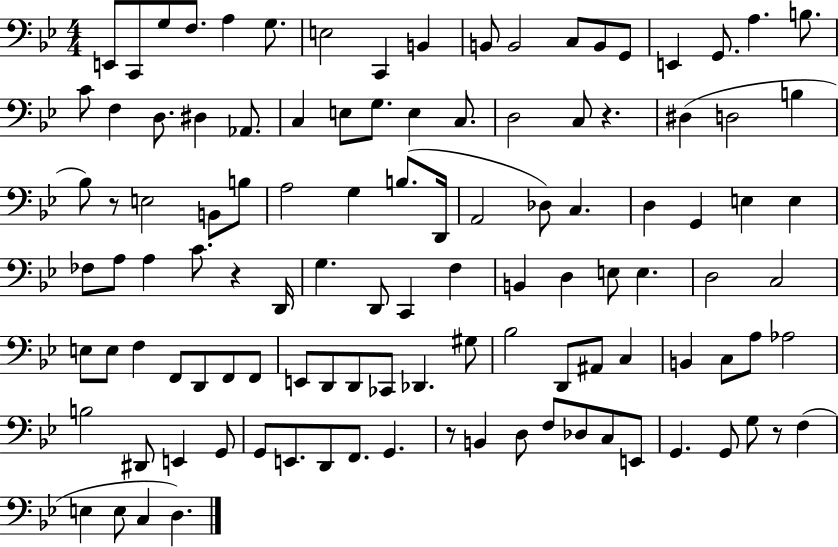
X:1
T:
M:4/4
L:1/8
K:Bb clef=bass
=E,, C,, G, F,3/2 A,2 G,3/2 | =E,4 C,,2 =B,,2 | =B,, =B,,4 C, =B,, G,, | =E,,2 G,,3/2 A,3 =B,3/2 |
C F,2 D,3/2 ^D,2 _A,,3/2 | C,2 =E, G,3/2 =E,2 C,3/2 | D,4 C, z3 | (^D,2 =D,4 =B,2 |
B,) z =E,4 =B,, =B, | A,4 G,2 (=B,3/2 D,,/2 | A,,4 _D,) C,3 | D,2 G,,2 =E,2 =E,2 |
_F, A, A,2 C3/2 z2 D,,/2 | G,3 D,, C,,2 F,2 | =B,,2 D,2 =E, =E,3 | D,4 C,4 |
=E, =E, F,2 F,, D,, F,, F,, | =E,, D,, D,, _C,, _D,,3 ^G, | B,4 D,, ^A,, C,2 | =B,,2 C, A, _A,4 |
=B,4 ^D,, =E,,2 G,, | G,, =E,,3/2 D,, F,,3/2 G,,3 | z =B,,2 D, F, _D, C, =E,, | G,,3 G,, G, z (F,2 |
=E,2 =E, C,2 D,3) |]